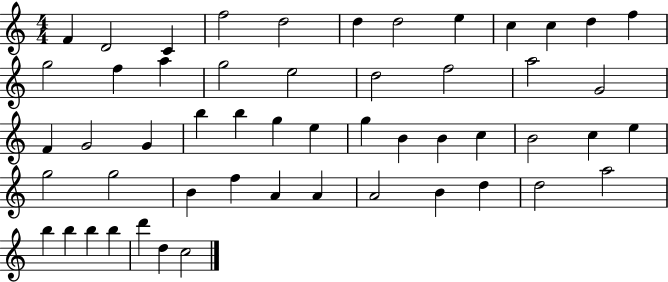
X:1
T:
M:4/4
L:1/8
K:C
F2 D4 C2 | f4 d4 | d2 d4 e2 | c2 c2 d2 f2 |
g4 f2 a2 | g4 e4 | d4 f4 | a4 G4 |
F2 G4 G2 | b2 b2 g2 e2 | g2 B2 B2 c2 | B4 c2 e2 |
g4 g4 | B2 f2 A2 A2 | A4 B2 d2 | d4 a4 |
b2 b2 b2 b2 | d'2 d2 c4 |]